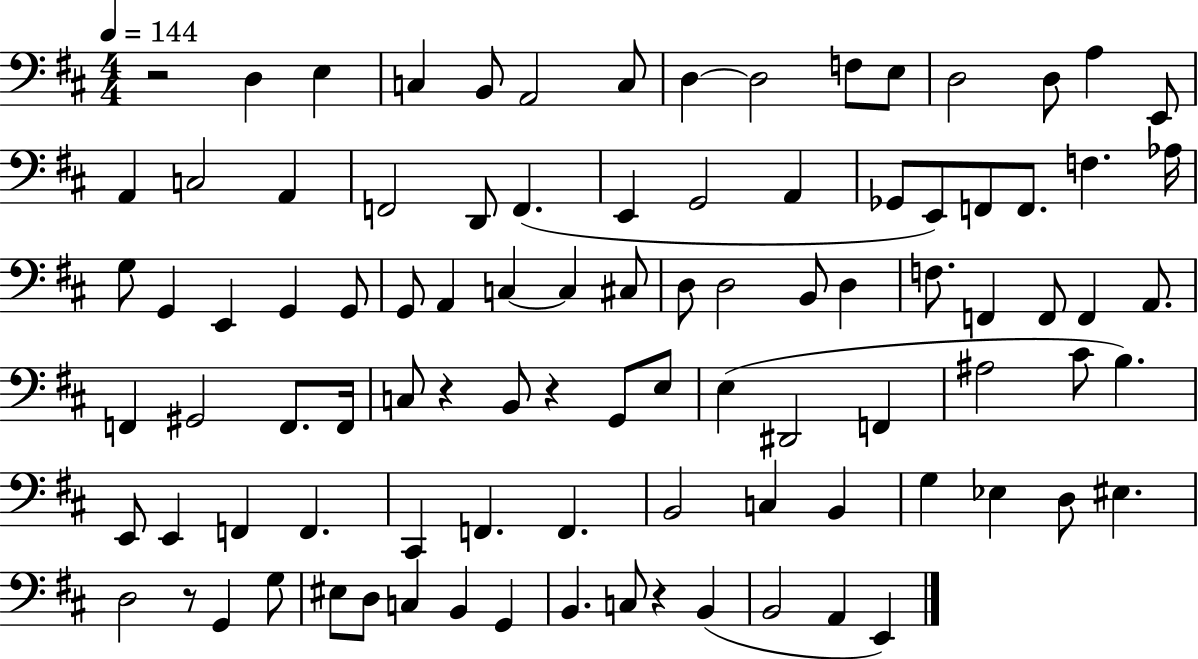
X:1
T:
M:4/4
L:1/8
Q:1/4=144
K:D clef=bass
z4 D,2 E,2 | =C,2 B,, A,,4 =C, | D,2- D,4 =F, E, | D,4 D, A,2 E,, |
A,,2 =C,4 A,,2 | =F,,4 D,, (=F,,3 | E,,2 G,,4 A,,2 | _G,, E,,) =F,, =F,,3/2 =F,3 _A,/2 |
G, G,,2 E,,2 G,,2 G,, | G,, A,,2 =C,2- =C,2 ^C, | D, D,4 B,, D,2 | =F,3/2 =F,,2 =F,, =F,,2 A,,3/2 |
=F,,2 ^G,,4 =F,,3/2 =F,,/2 | =C, z2 B,, z2 G,, E, | (E,2 ^D,,4 =F,,2 | ^A,4 C B,3) |
E,, E,,2 =F,,2 =F,,3 | C,,2 =F,,3 =F,,3 | B,,4 =C,2 B,,2 | G,2 _E,2 D, ^E,3 |
D,4 z G,,2 G, | ^E, D, =C,2 B,,2 G,,2 | B,,3 =C, z2 (B,,2 | B,,4 A,,2 E,,2) |]